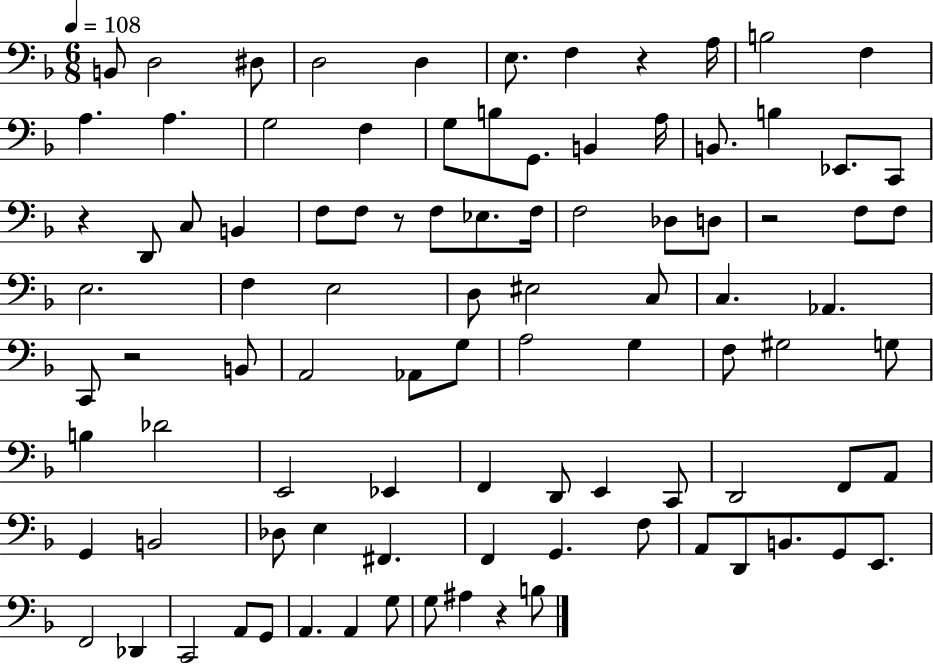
X:1
T:
M:6/8
L:1/8
Q:1/4=108
K:F clef=bass
=B,, D,4 ^D, | D,4 D,2 | E,3/2 F,2 z2 A,/2 | =B,4 F,2 |
A,3 A,3 | G,4 F,2 | G, =B, G,,3/2 =B,,2 A,/2 | =B,,3/2 =B,2 _E,,3/2 C,, |
z2 D,, C, =B,,2 | F, F, z F, _E,3/2 F,/2 | F,4 _D, =D, | z4 F, F, |
E,6 | F,2 E,4 | D, ^E,4 C, | C,3 _A,,3 |
C,, z4 =B,, | A,,4 _A,, G, | A,4 G,2 | F, ^G,4 =G, |
=B,2 _D4 | E,,4 _E,,2 | F,,2 D,, E,,2 C,, | D,,4 F,, A,, |
G,,2 =B,,4 | _D, E,2 ^F,,3 | F,,2 G,,3 F, | A,, D,, =B,,3/2 G,, E,,3/2 |
F,,4 _D,,2 | C,,4 A,, G,, | A,,3 A,,2 G, | G, ^A,2 z2 =B, |]